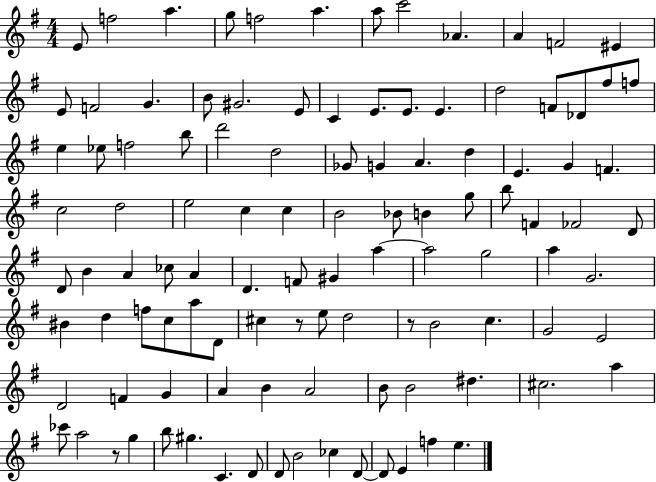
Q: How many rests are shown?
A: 3